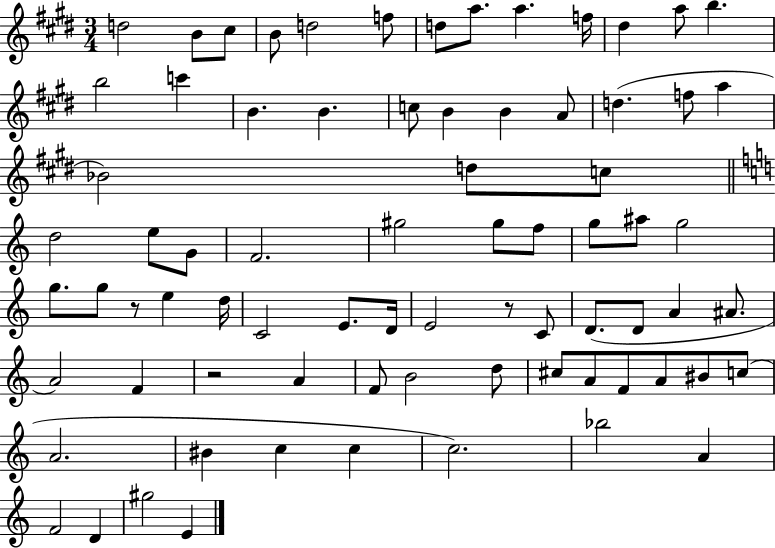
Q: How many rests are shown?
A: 3